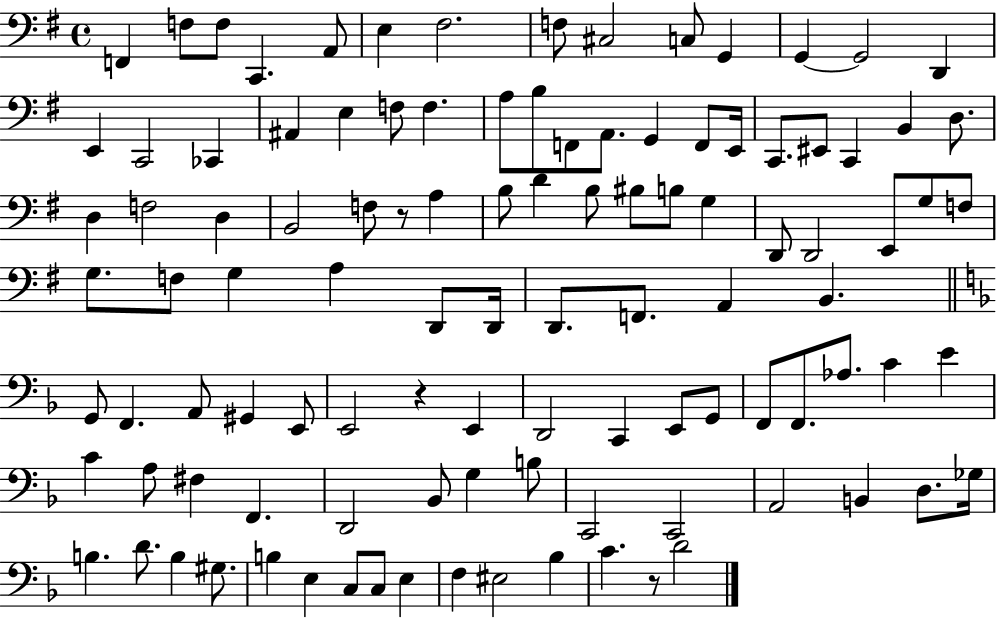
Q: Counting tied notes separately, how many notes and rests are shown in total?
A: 107